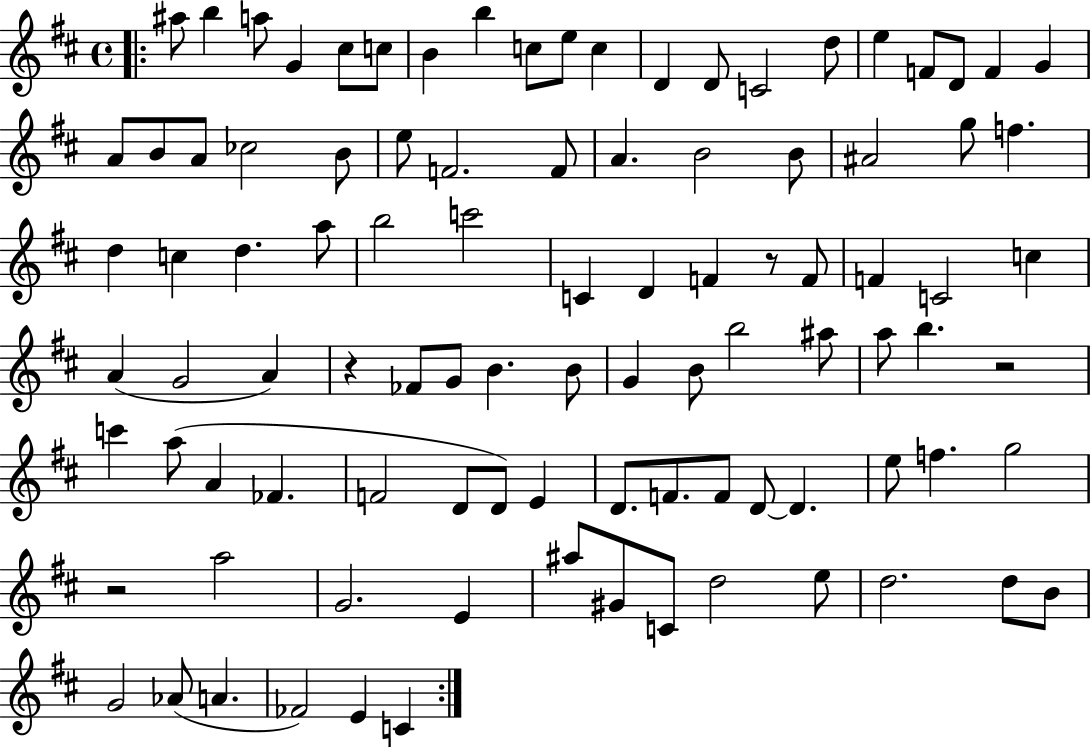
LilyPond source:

{
  \clef treble
  \time 4/4
  \defaultTimeSignature
  \key d \major
  \repeat volta 2 { \bar ".|:" ais''8 b''4 a''8 g'4 cis''8 c''8 | b'4 b''4 c''8 e''8 c''4 | d'4 d'8 c'2 d''8 | e''4 f'8 d'8 f'4 g'4 | \break a'8 b'8 a'8 ces''2 b'8 | e''8 f'2. f'8 | a'4. b'2 b'8 | ais'2 g''8 f''4. | \break d''4 c''4 d''4. a''8 | b''2 c'''2 | c'4 d'4 f'4 r8 f'8 | f'4 c'2 c''4 | \break a'4( g'2 a'4) | r4 fes'8 g'8 b'4. b'8 | g'4 b'8 b''2 ais''8 | a''8 b''4. r2 | \break c'''4 a''8( a'4 fes'4. | f'2 d'8 d'8) e'4 | d'8. f'8. f'8 d'8~ d'4. | e''8 f''4. g''2 | \break r2 a''2 | g'2. e'4 | ais''8 gis'8 c'8 d''2 e''8 | d''2. d''8 b'8 | \break g'2 aes'8( a'4. | fes'2) e'4 c'4 | }
}